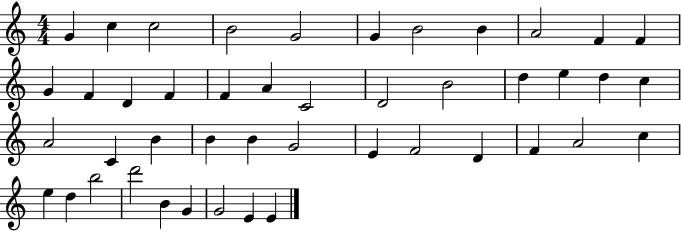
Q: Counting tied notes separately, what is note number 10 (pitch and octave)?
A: F4